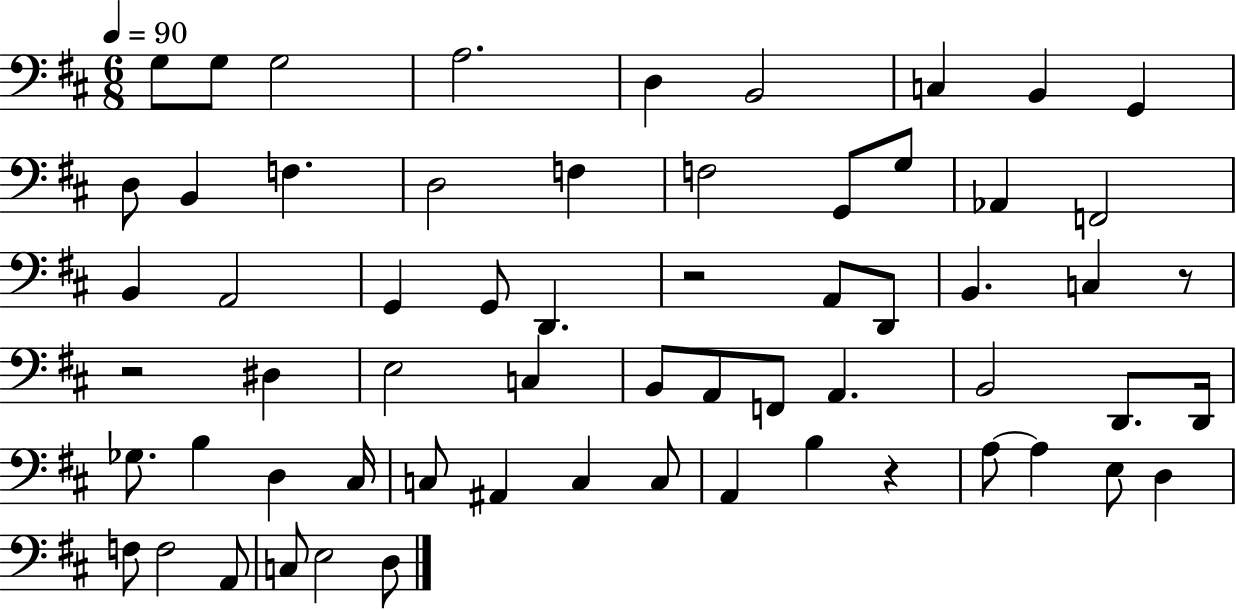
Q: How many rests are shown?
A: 4